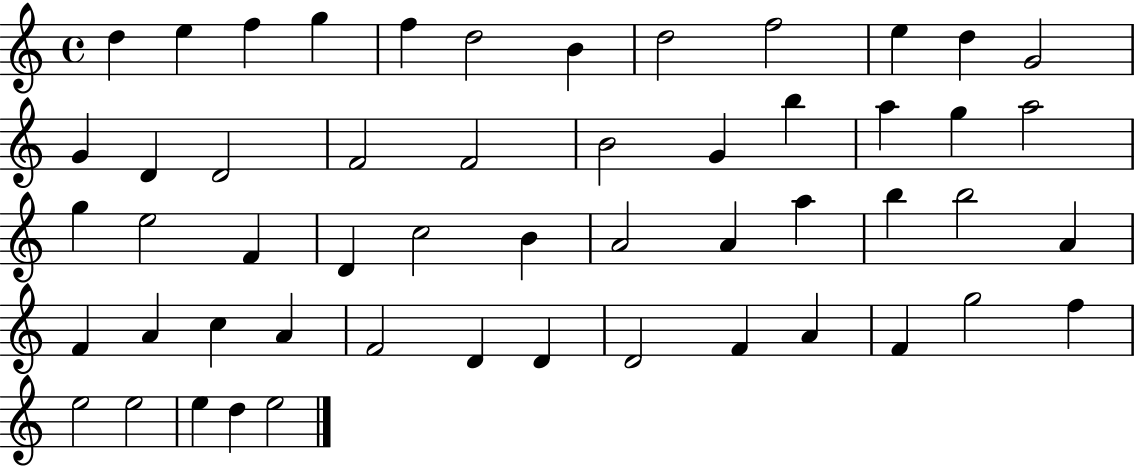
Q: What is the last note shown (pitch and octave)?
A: E5